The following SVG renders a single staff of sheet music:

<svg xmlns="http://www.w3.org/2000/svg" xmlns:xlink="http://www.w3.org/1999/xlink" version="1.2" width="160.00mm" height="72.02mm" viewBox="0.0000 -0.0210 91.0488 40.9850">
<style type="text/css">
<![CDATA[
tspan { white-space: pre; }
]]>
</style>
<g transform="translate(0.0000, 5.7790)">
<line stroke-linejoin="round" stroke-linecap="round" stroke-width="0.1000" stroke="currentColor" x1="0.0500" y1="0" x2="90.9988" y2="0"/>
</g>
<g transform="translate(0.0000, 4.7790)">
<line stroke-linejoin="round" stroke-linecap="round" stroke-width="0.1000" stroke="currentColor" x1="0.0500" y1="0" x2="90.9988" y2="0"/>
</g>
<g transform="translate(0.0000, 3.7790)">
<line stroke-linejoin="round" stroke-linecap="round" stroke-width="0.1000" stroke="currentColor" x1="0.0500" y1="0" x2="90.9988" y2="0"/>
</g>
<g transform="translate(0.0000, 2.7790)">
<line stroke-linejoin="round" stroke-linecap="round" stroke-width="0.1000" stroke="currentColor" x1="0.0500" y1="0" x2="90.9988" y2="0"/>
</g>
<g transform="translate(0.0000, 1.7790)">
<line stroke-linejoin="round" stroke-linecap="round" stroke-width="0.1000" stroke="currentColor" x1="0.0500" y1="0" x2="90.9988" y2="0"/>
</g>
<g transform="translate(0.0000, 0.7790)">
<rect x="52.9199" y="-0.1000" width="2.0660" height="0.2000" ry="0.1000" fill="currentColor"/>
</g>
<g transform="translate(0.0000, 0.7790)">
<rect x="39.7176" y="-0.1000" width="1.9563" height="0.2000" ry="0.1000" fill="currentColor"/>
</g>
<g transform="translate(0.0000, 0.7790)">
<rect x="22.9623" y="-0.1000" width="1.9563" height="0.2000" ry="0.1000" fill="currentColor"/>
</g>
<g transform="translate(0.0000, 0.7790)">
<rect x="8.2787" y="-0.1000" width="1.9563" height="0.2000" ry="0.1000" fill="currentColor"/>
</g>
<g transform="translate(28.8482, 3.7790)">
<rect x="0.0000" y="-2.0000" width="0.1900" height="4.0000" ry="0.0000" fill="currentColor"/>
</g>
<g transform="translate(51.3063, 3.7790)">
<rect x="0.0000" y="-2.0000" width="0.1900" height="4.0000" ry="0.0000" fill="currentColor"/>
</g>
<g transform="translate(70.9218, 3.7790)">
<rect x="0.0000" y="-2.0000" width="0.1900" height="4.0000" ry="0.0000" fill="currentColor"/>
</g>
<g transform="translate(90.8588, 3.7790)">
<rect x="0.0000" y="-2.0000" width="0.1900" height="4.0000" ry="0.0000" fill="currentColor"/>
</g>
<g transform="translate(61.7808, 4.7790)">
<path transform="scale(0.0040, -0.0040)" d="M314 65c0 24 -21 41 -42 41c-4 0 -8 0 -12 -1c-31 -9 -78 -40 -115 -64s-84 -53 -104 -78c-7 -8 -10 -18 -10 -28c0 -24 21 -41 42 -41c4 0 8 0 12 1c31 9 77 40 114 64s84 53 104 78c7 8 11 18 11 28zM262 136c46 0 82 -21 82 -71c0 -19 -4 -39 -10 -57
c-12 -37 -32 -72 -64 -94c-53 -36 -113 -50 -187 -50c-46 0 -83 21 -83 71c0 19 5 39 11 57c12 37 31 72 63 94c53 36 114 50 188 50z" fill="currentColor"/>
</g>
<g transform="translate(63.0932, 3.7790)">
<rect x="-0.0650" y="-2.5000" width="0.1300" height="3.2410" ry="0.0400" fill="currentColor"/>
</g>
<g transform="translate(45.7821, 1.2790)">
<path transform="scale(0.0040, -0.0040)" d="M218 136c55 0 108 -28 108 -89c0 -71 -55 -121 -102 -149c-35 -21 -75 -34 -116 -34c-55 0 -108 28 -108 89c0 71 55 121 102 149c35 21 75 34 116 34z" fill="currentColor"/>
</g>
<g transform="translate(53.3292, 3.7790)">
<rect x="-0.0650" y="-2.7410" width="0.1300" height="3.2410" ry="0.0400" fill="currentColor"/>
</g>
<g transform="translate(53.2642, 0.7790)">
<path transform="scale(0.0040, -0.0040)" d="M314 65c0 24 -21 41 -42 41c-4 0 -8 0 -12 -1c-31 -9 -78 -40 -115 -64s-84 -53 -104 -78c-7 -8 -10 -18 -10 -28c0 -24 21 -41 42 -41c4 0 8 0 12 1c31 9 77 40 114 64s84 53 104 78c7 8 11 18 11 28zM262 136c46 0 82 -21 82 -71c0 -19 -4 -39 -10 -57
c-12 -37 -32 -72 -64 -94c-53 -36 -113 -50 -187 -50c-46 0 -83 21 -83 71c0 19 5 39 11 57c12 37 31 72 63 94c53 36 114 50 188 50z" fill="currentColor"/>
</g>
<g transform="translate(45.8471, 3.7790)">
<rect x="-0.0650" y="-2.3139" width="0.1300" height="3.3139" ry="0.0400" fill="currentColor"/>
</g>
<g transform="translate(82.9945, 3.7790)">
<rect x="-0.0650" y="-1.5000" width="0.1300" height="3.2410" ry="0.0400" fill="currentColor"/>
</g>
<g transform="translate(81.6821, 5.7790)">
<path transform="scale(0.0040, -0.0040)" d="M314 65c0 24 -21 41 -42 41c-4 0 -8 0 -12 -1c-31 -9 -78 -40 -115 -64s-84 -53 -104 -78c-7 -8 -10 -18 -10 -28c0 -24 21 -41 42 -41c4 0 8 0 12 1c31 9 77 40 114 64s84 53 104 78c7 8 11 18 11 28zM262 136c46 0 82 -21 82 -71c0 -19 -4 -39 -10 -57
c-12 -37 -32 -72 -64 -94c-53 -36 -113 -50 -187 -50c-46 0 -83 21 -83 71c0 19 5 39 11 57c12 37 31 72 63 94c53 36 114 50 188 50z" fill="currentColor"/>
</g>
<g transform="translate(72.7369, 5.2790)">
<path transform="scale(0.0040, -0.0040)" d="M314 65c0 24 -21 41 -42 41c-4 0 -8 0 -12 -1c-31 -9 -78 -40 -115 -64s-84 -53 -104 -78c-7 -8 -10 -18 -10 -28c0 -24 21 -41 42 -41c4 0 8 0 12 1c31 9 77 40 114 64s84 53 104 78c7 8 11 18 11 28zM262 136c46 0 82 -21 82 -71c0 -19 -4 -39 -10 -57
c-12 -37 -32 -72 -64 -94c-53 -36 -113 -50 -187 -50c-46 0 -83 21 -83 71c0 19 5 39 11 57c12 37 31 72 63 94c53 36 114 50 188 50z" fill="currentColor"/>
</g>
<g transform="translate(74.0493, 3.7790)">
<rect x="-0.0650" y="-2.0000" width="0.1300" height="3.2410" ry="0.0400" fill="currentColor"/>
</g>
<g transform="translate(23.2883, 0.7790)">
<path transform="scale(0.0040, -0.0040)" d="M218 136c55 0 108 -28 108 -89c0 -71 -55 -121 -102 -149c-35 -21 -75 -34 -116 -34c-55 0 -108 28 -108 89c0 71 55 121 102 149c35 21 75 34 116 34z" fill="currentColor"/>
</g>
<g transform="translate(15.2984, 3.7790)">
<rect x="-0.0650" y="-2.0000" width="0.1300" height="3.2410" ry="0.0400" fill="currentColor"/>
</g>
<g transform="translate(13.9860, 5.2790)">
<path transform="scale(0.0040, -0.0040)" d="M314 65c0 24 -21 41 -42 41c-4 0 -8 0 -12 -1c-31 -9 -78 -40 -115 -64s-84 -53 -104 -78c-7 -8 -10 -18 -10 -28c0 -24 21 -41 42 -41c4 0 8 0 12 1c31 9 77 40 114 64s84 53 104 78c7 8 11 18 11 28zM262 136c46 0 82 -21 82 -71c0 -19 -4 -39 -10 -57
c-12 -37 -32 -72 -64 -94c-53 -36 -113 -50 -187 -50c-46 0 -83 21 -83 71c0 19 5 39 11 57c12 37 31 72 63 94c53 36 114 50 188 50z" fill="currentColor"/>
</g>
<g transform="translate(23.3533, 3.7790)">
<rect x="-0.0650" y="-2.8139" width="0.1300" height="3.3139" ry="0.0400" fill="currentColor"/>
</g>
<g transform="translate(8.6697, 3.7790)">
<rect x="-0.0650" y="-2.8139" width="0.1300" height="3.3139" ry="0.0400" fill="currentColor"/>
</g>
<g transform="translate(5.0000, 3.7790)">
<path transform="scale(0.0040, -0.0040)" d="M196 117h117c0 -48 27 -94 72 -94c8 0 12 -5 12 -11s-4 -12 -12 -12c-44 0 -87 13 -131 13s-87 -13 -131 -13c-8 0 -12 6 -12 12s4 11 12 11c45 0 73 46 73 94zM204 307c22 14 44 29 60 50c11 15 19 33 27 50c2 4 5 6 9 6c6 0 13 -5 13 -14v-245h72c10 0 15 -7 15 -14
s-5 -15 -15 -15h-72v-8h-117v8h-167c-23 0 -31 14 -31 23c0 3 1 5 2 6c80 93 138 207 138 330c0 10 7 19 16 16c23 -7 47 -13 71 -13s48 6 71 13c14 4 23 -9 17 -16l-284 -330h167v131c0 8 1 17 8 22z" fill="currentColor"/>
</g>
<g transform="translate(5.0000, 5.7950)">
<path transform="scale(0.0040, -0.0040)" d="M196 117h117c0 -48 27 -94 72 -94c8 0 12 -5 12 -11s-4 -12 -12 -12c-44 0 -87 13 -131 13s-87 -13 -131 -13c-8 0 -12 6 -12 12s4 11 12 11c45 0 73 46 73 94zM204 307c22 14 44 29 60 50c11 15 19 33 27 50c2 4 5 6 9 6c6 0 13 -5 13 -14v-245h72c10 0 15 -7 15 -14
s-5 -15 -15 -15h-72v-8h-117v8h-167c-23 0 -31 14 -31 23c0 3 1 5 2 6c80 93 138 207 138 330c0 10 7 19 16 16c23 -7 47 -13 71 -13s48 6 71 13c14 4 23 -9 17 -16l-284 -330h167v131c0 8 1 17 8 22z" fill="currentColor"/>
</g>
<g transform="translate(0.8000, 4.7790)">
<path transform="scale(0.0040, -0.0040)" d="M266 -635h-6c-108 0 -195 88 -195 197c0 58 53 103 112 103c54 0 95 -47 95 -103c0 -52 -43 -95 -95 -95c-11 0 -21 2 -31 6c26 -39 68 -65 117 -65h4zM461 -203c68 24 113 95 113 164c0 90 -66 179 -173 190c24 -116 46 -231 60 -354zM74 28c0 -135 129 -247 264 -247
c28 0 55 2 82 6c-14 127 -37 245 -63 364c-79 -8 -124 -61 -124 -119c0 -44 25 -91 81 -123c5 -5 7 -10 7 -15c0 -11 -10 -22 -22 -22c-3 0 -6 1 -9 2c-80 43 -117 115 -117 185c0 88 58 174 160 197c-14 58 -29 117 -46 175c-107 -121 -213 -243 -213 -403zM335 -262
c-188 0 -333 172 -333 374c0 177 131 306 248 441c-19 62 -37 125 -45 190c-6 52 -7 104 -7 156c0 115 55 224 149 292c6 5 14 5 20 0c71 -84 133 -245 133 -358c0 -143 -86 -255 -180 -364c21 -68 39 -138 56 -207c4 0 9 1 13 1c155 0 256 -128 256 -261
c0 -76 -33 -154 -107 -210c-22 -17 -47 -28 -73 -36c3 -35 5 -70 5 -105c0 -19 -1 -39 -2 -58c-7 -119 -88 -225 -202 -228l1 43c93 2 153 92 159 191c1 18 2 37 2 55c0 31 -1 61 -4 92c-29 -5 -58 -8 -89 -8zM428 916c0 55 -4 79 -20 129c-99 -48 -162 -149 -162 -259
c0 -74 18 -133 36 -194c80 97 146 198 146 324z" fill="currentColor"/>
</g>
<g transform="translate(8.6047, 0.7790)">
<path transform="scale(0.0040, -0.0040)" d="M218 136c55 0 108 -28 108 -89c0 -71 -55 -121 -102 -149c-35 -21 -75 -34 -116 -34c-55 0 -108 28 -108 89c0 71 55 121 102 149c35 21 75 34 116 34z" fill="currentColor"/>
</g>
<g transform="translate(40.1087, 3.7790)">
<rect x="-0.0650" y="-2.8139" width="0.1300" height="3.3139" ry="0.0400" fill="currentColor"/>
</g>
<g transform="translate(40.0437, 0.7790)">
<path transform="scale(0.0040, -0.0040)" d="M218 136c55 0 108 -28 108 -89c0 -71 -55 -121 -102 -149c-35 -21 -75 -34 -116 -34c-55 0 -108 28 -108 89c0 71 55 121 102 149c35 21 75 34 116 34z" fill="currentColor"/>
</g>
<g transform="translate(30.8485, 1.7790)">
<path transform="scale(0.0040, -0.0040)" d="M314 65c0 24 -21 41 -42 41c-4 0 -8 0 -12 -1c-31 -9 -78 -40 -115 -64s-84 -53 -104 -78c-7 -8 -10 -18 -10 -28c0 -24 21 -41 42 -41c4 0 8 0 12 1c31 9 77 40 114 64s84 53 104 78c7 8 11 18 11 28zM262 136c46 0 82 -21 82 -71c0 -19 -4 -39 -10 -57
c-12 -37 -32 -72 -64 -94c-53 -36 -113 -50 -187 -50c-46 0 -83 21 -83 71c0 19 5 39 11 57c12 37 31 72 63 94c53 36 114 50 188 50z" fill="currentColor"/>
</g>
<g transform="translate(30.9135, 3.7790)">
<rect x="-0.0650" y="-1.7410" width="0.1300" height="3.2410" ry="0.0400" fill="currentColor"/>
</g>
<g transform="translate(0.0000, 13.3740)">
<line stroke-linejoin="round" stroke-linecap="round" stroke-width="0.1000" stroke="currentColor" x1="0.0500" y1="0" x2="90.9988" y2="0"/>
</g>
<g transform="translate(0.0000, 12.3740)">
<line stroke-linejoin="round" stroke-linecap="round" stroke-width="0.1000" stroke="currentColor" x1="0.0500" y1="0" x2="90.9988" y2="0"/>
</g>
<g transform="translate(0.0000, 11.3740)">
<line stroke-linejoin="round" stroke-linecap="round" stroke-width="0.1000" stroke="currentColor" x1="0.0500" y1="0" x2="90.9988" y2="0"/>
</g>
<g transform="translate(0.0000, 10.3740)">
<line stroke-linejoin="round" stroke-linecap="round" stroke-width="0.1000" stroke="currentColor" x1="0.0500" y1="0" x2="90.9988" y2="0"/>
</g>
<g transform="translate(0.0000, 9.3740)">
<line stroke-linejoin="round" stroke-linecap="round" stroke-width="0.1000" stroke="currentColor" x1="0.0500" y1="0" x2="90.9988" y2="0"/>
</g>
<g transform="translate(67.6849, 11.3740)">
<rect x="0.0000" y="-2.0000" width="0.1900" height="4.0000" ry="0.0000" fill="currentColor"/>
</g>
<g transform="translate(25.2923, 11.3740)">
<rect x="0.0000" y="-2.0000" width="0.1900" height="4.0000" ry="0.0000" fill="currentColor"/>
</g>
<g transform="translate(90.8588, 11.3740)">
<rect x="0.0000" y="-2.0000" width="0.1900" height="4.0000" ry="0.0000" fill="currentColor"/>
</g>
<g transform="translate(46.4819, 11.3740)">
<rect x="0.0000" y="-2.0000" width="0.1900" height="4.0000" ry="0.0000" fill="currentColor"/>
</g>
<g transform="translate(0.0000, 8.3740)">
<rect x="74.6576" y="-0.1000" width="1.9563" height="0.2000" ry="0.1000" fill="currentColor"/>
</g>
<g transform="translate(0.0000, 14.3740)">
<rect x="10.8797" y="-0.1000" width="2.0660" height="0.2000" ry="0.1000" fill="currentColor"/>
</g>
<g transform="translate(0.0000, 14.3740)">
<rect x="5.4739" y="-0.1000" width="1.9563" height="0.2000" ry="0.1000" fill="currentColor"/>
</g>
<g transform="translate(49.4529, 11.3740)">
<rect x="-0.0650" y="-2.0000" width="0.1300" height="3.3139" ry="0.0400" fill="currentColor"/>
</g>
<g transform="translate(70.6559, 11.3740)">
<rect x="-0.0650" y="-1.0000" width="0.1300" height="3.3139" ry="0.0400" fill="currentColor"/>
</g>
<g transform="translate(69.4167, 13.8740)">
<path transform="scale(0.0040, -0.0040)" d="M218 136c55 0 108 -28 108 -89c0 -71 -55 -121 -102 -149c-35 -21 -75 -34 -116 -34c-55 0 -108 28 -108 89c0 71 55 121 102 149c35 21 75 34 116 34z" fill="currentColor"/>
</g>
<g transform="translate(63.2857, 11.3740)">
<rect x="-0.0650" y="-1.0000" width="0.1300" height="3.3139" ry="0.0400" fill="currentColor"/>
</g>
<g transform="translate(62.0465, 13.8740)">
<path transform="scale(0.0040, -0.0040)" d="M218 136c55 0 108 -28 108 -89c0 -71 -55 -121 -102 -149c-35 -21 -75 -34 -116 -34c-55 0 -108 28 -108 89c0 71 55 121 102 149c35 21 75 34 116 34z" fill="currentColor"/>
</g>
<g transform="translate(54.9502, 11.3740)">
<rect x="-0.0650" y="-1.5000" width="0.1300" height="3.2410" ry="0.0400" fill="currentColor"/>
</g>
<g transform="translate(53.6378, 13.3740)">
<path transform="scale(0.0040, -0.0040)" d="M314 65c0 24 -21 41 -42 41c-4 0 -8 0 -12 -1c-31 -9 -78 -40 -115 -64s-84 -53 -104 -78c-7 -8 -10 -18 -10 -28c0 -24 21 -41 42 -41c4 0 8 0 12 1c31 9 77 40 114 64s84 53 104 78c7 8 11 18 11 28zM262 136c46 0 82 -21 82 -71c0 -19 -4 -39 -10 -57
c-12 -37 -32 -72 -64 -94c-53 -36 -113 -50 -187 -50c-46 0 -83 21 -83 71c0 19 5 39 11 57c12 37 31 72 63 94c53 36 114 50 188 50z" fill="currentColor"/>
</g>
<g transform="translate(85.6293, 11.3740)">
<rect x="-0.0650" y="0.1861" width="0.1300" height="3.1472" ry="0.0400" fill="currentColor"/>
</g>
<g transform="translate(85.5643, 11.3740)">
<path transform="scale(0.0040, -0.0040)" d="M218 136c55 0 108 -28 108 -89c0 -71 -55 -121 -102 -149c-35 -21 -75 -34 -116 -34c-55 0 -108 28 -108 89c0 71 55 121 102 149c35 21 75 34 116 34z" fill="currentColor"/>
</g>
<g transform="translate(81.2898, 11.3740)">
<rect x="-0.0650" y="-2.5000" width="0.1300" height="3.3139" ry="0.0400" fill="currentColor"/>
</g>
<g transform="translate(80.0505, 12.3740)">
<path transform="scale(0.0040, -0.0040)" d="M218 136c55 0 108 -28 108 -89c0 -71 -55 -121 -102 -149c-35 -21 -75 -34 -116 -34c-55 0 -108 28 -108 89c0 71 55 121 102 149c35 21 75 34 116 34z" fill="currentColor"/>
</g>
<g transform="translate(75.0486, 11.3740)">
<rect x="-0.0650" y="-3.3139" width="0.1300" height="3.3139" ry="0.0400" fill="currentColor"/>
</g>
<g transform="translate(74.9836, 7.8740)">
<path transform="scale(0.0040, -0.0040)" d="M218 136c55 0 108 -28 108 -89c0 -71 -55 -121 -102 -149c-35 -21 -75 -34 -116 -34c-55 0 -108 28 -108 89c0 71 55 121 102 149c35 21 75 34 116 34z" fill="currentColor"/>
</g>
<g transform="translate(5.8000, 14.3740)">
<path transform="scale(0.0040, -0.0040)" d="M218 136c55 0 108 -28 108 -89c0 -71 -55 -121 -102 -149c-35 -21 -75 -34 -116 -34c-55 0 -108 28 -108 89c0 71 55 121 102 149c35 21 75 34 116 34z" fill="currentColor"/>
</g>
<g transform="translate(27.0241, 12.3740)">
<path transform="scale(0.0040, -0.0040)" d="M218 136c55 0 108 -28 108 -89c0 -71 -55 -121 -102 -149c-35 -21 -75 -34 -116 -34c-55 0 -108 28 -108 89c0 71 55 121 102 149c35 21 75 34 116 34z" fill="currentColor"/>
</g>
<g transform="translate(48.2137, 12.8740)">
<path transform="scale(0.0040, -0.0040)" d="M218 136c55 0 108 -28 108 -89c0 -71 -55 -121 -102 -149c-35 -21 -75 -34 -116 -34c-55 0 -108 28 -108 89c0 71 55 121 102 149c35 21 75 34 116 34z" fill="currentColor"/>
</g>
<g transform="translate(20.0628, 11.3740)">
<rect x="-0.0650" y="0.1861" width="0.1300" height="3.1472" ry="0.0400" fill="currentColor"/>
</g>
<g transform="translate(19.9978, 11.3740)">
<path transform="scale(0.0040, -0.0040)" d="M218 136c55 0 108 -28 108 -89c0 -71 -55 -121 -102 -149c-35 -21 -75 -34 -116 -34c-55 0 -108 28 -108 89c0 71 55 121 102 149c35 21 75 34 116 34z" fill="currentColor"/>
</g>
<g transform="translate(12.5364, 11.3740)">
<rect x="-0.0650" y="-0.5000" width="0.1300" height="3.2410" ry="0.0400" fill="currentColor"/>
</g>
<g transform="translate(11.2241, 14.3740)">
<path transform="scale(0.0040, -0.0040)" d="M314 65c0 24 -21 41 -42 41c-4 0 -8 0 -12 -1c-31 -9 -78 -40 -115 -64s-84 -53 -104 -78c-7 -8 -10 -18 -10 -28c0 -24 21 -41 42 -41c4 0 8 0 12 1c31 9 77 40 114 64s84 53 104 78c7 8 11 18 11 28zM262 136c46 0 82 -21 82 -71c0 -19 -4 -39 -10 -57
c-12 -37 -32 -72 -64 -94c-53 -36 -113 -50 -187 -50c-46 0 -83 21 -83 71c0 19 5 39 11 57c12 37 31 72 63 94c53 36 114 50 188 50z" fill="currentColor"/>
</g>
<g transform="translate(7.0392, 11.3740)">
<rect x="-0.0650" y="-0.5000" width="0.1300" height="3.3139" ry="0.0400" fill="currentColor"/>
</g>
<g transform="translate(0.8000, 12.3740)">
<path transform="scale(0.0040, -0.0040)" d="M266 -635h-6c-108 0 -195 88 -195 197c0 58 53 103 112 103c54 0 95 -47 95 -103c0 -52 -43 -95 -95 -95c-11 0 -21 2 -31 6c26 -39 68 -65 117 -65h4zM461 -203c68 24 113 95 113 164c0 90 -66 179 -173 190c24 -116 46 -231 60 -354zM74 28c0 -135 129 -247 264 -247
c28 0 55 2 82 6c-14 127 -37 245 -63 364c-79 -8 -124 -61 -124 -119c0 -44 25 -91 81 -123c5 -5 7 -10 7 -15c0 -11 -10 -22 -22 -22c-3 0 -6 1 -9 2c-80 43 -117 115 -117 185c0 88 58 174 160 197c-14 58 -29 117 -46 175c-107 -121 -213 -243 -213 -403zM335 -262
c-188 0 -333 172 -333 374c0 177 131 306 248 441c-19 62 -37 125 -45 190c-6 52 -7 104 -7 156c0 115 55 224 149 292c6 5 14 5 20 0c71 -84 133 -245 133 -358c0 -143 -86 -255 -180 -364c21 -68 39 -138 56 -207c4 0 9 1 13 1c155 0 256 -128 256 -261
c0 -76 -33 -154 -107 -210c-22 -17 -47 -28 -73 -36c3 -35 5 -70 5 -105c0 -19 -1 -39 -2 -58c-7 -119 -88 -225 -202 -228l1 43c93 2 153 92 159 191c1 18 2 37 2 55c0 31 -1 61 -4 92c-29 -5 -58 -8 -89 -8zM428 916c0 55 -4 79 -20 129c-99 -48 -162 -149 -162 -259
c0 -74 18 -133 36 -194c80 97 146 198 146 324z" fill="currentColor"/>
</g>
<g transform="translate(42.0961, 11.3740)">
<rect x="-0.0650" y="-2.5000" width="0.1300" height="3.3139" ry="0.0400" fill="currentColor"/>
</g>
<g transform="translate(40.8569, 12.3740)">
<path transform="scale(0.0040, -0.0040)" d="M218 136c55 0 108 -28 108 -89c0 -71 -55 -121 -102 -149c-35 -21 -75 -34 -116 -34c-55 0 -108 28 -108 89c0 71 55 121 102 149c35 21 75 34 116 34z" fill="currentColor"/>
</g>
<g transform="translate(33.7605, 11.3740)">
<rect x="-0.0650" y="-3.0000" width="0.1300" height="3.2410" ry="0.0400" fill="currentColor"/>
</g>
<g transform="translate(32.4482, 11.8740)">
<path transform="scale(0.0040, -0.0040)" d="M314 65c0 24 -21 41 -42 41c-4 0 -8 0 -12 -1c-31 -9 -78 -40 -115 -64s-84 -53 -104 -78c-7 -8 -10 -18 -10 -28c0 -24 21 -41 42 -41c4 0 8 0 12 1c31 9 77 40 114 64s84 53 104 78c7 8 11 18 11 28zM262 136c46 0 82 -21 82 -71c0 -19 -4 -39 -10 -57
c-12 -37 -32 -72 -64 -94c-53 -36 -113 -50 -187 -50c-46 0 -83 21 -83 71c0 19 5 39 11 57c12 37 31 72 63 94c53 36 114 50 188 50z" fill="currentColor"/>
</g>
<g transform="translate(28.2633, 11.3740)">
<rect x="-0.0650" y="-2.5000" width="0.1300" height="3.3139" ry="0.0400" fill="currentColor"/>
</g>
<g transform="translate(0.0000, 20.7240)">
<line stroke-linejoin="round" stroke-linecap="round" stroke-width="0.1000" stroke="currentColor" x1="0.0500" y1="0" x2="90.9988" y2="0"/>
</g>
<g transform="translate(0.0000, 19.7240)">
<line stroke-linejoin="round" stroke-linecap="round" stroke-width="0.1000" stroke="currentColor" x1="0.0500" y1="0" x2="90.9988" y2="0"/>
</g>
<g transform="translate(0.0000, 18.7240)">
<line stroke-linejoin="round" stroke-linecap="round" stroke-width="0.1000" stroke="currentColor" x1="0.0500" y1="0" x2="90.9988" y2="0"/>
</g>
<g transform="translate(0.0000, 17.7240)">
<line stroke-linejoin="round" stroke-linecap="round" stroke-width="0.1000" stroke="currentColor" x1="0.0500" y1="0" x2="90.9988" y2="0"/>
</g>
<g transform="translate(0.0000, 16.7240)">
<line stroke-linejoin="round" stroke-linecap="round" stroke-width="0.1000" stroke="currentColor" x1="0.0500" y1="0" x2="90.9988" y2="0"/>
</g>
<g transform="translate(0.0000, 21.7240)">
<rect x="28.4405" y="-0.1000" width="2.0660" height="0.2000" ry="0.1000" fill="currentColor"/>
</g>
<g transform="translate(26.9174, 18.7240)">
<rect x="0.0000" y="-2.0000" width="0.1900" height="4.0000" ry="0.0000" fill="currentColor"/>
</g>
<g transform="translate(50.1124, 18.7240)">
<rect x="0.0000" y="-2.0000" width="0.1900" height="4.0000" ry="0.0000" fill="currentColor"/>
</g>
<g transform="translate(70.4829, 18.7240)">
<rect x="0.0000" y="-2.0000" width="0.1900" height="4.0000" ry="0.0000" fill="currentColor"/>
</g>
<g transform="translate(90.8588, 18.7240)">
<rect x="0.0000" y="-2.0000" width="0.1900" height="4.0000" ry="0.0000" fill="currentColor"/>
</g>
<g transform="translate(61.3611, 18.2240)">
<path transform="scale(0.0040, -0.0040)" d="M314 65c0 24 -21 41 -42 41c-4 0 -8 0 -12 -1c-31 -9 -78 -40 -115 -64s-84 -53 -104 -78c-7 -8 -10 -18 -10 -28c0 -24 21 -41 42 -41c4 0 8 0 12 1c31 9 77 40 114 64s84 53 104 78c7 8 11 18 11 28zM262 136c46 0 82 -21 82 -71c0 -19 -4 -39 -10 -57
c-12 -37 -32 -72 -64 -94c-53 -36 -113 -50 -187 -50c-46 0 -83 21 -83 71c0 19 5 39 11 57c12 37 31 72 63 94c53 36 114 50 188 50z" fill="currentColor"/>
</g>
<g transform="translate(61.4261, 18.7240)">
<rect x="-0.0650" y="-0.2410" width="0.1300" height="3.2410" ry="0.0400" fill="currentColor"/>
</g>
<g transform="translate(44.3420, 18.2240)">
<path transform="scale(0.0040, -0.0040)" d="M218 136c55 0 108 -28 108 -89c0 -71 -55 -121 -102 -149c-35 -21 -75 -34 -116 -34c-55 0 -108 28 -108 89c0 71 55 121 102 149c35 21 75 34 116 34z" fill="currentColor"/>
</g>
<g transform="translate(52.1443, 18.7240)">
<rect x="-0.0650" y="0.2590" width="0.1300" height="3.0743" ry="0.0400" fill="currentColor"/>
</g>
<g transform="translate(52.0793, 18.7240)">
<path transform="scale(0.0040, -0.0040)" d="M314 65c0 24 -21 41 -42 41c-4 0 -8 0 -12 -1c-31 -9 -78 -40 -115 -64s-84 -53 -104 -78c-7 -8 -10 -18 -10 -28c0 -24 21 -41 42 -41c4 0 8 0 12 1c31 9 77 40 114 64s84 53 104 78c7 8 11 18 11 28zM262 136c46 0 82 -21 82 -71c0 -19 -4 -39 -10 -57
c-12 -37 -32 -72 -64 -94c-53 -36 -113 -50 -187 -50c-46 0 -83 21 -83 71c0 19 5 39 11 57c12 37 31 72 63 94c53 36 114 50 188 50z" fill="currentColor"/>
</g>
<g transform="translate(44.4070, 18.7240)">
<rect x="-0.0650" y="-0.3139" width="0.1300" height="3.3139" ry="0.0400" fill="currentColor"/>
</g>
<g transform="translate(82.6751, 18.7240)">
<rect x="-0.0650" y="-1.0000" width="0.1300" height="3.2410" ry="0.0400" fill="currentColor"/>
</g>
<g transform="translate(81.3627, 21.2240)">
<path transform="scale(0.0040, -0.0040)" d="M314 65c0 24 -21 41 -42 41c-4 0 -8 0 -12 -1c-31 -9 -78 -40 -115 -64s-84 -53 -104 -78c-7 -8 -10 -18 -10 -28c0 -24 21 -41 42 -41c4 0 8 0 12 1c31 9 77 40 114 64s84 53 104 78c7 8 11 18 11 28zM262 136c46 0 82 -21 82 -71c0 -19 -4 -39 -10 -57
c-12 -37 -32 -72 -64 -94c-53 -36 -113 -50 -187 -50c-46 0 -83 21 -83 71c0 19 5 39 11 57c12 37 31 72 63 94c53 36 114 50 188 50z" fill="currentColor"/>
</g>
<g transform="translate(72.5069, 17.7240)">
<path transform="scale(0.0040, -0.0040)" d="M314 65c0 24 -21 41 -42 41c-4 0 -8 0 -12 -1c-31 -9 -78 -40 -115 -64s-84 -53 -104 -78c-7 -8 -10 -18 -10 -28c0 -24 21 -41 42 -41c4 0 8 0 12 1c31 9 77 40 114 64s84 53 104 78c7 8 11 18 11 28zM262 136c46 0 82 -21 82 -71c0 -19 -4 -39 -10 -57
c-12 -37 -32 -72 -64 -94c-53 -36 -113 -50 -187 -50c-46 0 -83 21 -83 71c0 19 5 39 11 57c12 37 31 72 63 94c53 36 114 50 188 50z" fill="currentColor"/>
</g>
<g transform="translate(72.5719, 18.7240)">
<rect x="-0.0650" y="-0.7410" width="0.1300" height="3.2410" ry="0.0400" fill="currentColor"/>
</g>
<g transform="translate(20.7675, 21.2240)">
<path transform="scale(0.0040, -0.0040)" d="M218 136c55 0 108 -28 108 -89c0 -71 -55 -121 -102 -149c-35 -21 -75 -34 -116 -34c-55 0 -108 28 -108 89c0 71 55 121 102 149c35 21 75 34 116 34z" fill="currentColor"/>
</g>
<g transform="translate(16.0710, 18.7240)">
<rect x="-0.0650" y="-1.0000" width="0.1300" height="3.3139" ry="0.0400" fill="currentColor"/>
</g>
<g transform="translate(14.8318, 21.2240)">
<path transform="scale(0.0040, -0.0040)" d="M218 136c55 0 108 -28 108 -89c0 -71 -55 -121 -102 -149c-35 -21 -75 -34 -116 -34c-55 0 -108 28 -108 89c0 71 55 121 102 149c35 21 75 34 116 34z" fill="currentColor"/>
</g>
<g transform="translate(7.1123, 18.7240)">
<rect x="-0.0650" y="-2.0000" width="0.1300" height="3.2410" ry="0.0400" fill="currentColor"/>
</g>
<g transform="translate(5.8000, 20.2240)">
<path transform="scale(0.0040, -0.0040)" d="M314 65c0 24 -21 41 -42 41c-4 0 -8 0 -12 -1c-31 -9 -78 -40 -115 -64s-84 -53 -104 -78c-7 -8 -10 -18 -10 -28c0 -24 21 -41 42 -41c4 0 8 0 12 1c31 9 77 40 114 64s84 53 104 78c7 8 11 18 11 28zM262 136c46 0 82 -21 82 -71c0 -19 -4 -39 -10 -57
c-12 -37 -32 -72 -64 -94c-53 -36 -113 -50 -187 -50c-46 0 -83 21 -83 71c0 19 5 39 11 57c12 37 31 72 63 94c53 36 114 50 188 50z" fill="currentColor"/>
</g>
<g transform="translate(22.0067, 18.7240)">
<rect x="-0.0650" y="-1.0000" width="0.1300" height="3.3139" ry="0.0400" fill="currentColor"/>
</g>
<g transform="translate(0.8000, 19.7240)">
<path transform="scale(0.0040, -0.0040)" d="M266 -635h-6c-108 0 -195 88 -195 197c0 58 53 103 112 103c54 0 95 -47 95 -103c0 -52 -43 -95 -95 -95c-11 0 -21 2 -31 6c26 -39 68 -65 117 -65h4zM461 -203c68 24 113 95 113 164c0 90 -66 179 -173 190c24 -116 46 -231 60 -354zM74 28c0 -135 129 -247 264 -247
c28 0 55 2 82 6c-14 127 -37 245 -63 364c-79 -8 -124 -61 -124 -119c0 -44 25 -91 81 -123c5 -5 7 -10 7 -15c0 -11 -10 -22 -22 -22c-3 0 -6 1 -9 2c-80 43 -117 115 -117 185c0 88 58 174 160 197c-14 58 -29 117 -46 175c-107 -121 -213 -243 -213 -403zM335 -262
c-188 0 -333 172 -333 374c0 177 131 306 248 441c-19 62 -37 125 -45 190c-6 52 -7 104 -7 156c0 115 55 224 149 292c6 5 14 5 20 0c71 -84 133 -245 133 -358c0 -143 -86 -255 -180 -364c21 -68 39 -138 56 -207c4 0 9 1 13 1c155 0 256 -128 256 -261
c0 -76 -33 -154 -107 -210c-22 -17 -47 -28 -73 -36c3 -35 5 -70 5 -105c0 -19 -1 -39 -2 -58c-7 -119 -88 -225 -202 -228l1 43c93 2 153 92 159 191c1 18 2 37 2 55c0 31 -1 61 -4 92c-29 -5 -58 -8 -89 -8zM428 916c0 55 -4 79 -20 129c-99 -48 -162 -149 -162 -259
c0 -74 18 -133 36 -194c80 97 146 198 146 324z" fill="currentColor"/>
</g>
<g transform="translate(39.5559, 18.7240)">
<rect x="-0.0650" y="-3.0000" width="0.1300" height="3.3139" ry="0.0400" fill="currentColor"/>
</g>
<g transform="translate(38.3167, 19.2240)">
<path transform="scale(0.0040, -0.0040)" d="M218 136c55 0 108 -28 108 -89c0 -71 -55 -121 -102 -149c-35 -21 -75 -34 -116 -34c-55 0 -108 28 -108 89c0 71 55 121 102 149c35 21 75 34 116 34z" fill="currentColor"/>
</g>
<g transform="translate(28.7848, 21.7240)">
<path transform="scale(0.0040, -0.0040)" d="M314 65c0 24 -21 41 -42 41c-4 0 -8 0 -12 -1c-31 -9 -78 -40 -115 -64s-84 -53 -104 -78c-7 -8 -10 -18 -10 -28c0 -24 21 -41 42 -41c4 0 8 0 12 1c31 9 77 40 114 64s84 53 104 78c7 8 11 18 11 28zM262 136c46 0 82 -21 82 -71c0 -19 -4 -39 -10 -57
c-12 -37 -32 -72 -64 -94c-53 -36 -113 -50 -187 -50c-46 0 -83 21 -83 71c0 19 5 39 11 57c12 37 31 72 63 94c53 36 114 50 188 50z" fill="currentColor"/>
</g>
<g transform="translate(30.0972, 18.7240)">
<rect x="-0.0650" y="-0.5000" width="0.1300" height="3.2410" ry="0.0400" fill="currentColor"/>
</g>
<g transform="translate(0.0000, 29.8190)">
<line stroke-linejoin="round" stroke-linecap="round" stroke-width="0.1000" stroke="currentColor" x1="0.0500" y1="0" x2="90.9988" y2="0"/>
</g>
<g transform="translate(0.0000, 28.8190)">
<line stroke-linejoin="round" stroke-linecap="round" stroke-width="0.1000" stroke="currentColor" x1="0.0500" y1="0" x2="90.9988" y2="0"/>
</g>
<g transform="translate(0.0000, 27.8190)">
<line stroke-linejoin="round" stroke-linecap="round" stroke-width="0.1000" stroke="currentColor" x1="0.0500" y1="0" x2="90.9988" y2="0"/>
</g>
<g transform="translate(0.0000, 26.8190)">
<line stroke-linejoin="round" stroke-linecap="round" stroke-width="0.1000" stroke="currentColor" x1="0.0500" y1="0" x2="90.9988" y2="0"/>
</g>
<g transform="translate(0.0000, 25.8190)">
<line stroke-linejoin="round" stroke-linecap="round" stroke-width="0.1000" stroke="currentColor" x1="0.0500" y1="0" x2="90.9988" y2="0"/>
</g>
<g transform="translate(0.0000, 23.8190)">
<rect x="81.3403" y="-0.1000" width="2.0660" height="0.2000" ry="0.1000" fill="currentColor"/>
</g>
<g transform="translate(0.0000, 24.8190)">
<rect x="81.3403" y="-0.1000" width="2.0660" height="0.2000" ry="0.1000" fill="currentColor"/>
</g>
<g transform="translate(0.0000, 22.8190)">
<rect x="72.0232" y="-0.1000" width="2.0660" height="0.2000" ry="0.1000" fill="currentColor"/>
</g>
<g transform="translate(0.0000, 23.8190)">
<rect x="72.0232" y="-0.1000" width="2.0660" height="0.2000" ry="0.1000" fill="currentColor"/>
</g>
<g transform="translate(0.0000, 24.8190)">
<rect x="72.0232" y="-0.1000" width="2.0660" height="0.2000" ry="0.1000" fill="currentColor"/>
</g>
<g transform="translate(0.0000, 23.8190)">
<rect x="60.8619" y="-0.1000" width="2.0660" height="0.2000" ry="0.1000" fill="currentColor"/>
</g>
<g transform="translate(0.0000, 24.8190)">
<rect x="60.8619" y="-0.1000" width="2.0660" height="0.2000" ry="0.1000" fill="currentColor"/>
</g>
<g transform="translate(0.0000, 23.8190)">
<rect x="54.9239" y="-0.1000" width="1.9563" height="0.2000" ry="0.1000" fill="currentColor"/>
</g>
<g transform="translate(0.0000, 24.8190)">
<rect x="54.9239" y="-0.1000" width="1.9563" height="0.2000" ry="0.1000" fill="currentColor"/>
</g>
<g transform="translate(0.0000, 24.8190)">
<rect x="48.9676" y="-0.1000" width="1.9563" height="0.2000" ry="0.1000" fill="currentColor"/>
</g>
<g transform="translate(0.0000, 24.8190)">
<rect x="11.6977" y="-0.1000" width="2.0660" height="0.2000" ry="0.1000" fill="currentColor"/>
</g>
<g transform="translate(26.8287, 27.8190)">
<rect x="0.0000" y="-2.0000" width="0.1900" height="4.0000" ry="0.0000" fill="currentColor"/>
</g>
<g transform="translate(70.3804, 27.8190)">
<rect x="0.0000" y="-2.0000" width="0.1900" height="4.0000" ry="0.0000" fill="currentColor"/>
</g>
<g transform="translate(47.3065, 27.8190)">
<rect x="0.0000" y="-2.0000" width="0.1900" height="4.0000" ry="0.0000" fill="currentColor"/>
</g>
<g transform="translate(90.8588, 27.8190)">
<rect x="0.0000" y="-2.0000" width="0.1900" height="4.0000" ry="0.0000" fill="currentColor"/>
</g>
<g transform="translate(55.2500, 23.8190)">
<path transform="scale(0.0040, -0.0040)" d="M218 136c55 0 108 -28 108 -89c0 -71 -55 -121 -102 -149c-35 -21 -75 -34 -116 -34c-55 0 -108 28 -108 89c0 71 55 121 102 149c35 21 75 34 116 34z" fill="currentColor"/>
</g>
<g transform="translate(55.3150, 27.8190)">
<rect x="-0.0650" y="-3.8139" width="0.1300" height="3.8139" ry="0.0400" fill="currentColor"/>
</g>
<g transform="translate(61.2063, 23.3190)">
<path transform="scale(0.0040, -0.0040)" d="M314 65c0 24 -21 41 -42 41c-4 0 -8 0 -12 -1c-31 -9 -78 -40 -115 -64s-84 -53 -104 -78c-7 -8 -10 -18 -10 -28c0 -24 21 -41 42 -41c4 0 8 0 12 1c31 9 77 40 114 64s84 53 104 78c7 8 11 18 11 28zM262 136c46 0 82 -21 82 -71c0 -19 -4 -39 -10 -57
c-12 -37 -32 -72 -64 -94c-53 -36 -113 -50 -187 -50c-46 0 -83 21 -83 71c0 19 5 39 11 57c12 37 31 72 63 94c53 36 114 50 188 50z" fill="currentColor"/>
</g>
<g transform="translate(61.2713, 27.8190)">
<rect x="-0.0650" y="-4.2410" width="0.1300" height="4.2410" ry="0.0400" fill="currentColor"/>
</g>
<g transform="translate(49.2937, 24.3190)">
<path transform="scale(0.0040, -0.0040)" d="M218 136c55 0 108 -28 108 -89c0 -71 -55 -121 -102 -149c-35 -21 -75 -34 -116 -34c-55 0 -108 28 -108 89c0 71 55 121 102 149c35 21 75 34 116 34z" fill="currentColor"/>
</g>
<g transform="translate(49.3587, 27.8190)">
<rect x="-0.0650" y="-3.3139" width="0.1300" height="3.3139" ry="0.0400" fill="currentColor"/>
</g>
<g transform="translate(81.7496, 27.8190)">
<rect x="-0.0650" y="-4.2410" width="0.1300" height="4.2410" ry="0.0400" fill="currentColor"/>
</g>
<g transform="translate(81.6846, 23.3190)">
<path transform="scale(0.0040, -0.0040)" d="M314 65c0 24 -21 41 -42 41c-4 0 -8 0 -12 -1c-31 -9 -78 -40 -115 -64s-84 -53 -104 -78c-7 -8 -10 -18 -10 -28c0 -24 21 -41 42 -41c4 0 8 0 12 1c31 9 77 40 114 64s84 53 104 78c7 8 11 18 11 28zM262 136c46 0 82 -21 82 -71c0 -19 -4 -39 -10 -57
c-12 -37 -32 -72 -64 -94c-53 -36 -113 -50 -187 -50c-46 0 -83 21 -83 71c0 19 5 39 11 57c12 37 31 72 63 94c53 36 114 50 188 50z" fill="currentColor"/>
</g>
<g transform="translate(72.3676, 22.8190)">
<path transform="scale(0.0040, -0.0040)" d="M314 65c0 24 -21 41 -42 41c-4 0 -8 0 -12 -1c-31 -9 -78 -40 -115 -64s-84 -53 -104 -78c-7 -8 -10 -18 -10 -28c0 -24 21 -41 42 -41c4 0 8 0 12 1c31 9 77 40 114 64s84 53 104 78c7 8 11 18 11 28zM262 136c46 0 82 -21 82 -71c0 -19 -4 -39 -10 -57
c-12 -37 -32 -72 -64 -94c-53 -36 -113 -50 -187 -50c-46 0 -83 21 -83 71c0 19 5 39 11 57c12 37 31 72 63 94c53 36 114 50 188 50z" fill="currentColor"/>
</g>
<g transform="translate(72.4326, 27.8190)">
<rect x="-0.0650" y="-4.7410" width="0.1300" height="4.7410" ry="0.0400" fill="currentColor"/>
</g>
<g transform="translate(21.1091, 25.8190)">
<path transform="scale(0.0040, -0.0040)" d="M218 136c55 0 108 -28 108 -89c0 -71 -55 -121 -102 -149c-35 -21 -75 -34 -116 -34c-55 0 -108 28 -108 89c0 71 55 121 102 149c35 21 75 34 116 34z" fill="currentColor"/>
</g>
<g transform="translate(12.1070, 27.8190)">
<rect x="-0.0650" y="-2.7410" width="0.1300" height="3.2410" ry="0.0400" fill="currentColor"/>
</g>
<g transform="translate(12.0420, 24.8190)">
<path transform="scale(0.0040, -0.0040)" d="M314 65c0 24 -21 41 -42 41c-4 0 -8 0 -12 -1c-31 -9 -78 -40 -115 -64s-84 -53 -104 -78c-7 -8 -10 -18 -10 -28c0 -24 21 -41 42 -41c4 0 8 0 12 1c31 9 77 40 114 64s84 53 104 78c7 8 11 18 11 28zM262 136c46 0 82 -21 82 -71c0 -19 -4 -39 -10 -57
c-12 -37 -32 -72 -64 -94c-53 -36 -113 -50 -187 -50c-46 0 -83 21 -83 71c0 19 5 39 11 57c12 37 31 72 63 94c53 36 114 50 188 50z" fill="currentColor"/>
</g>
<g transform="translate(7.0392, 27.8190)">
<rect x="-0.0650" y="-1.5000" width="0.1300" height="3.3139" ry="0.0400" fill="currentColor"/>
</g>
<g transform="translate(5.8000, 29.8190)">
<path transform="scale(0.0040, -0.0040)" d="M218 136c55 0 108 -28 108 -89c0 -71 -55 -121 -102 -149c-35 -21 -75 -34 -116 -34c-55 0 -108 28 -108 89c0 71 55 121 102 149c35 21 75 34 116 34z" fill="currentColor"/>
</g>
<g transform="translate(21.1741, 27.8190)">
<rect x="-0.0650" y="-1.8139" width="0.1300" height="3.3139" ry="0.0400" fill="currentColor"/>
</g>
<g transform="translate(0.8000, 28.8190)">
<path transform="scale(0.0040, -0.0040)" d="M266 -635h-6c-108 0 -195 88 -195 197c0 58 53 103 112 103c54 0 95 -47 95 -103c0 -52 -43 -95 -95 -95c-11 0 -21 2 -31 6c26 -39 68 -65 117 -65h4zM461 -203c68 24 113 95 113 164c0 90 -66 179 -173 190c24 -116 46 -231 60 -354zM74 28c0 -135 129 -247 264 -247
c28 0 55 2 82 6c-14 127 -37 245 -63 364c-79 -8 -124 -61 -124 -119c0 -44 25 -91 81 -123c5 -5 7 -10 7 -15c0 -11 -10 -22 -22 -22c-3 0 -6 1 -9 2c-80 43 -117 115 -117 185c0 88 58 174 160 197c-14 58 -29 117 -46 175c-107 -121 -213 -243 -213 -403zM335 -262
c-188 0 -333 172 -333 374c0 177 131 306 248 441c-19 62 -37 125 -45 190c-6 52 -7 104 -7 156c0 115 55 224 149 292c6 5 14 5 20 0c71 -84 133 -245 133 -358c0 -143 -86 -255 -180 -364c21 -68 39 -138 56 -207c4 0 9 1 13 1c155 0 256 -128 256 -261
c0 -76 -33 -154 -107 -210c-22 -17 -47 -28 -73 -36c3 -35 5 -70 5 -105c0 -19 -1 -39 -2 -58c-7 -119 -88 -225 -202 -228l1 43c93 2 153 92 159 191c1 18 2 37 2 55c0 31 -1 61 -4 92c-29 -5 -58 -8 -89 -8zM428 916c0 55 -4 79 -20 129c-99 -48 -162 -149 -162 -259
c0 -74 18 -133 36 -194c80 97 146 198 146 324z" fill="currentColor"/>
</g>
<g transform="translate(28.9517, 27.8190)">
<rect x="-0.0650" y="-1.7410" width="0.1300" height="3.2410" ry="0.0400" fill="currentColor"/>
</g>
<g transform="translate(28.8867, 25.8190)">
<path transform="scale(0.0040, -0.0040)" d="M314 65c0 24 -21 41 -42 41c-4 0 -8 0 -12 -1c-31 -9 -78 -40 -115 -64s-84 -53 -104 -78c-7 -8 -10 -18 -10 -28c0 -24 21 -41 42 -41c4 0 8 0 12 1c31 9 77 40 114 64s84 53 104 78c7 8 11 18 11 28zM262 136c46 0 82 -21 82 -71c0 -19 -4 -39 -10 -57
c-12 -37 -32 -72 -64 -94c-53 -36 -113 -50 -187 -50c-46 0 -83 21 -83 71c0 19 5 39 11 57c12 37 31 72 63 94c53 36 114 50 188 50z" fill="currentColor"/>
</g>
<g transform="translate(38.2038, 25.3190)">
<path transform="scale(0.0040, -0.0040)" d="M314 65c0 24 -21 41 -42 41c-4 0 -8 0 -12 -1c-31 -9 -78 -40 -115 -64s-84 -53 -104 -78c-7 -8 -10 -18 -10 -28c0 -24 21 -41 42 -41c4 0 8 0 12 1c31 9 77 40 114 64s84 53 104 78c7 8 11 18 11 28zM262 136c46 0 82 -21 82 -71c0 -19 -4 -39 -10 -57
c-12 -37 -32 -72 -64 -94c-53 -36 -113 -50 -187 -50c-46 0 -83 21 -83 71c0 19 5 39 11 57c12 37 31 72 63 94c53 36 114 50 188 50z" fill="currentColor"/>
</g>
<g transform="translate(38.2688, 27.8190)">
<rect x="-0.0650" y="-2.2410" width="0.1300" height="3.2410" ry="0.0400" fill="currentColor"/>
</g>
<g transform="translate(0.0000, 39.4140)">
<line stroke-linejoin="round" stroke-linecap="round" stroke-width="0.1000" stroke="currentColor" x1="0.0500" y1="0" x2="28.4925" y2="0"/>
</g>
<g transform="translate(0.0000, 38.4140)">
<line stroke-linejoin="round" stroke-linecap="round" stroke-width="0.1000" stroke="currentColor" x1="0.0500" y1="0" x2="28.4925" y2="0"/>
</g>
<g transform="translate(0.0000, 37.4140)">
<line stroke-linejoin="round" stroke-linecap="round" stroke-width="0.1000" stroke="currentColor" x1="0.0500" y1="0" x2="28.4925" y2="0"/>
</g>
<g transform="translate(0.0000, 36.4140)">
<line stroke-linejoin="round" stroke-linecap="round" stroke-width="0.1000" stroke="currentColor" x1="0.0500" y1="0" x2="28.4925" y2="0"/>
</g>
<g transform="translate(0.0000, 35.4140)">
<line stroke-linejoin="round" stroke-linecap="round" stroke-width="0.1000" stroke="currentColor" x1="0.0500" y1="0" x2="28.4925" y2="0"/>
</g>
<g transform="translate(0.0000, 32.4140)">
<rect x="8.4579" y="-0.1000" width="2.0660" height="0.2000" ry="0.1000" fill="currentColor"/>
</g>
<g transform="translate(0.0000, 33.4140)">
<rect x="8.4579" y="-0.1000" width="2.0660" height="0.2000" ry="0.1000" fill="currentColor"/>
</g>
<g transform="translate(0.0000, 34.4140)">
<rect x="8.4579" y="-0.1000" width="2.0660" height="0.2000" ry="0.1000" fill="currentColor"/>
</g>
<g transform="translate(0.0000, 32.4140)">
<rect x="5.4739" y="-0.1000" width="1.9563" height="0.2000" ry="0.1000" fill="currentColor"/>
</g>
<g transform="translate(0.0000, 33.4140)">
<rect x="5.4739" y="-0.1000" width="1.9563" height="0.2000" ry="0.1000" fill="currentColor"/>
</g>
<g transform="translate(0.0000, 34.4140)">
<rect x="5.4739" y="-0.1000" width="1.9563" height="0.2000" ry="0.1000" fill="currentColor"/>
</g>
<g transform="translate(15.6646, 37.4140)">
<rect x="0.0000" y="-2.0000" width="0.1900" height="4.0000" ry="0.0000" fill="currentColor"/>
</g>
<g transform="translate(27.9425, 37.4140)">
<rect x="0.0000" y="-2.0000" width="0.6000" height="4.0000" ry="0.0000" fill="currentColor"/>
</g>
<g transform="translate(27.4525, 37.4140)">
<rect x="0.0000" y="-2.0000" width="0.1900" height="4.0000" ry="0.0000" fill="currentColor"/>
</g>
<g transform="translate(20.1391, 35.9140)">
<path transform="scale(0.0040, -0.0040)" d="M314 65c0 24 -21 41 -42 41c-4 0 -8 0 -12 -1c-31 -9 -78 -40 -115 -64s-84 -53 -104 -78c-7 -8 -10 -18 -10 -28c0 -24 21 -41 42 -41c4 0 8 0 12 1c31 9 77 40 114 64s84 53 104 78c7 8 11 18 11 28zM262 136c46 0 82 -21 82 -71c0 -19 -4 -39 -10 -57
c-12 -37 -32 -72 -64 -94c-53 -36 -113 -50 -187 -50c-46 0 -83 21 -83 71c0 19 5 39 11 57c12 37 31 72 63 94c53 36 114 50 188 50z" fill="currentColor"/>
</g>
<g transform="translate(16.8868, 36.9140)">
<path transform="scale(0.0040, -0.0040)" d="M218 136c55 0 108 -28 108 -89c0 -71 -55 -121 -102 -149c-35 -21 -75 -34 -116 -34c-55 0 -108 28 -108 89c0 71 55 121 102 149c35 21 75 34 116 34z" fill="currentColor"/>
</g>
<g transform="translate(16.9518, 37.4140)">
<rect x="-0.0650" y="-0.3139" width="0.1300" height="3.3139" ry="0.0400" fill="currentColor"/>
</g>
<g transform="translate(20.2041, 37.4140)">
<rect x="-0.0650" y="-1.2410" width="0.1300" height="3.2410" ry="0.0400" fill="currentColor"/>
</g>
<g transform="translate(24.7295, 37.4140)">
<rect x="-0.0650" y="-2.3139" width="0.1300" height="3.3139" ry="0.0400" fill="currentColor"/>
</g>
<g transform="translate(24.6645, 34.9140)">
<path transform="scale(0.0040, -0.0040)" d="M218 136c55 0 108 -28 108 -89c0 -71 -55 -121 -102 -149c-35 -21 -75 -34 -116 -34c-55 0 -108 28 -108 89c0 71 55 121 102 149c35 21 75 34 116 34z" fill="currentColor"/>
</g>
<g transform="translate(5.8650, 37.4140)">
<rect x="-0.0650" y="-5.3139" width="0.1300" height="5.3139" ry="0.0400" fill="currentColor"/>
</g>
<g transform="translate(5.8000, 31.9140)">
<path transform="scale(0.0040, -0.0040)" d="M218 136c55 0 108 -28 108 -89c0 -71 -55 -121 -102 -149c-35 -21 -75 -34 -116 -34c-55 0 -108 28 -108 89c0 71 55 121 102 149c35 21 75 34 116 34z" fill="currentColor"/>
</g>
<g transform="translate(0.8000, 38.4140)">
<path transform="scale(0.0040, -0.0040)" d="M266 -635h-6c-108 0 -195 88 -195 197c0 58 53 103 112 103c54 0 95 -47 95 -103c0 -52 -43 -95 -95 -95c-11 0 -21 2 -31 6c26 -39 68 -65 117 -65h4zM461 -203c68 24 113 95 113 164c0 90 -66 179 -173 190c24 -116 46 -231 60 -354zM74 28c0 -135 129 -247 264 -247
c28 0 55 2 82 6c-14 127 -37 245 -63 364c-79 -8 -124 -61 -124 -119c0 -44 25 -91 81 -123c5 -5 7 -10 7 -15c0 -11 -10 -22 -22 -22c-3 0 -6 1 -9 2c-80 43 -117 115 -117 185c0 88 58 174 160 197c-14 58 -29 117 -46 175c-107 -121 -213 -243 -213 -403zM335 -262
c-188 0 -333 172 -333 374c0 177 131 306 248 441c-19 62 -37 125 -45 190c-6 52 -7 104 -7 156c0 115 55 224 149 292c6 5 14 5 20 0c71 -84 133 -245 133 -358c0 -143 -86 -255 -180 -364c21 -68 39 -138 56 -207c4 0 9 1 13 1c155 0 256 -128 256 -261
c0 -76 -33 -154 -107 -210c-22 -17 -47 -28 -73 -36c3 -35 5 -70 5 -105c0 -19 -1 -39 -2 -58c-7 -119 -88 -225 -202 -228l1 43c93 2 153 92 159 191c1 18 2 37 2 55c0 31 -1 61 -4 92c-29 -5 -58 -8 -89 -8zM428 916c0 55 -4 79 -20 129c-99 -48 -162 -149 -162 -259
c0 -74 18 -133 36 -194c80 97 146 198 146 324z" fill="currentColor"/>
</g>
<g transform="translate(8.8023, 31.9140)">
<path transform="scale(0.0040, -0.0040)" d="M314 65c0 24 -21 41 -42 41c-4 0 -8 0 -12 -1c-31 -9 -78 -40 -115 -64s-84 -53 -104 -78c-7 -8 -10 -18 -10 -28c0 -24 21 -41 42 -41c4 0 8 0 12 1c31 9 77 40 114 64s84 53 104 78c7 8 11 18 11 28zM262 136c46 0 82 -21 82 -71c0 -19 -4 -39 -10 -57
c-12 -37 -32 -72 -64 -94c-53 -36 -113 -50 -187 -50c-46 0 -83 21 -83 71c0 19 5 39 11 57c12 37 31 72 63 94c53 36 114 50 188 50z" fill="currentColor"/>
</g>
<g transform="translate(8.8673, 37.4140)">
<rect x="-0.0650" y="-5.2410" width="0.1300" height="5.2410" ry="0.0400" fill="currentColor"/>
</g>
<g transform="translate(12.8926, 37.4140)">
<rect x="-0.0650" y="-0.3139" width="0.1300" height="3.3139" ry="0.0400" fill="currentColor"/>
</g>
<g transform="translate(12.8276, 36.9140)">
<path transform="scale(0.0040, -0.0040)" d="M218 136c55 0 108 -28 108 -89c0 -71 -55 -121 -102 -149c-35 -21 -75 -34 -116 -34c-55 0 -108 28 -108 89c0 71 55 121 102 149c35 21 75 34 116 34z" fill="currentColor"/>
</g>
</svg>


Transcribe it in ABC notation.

X:1
T:
M:4/4
L:1/8
K:C
a2 F4 a2 | f4 a2 g2 | a4 G4 | F4 E4 |
C2 C4 B2 | G2 A4 G2 | F2 E4 D2 | D2 b2 G2 B2 |
F4 D2 D2 | C4 A2 c2 | B4 c4 | d4 D4 |
E2 a4 f2 | f4 g4 | b2 c'2 d'4 | e'4 d'4 |
f'2 f'4 c2 | c2 e4 g2 |]